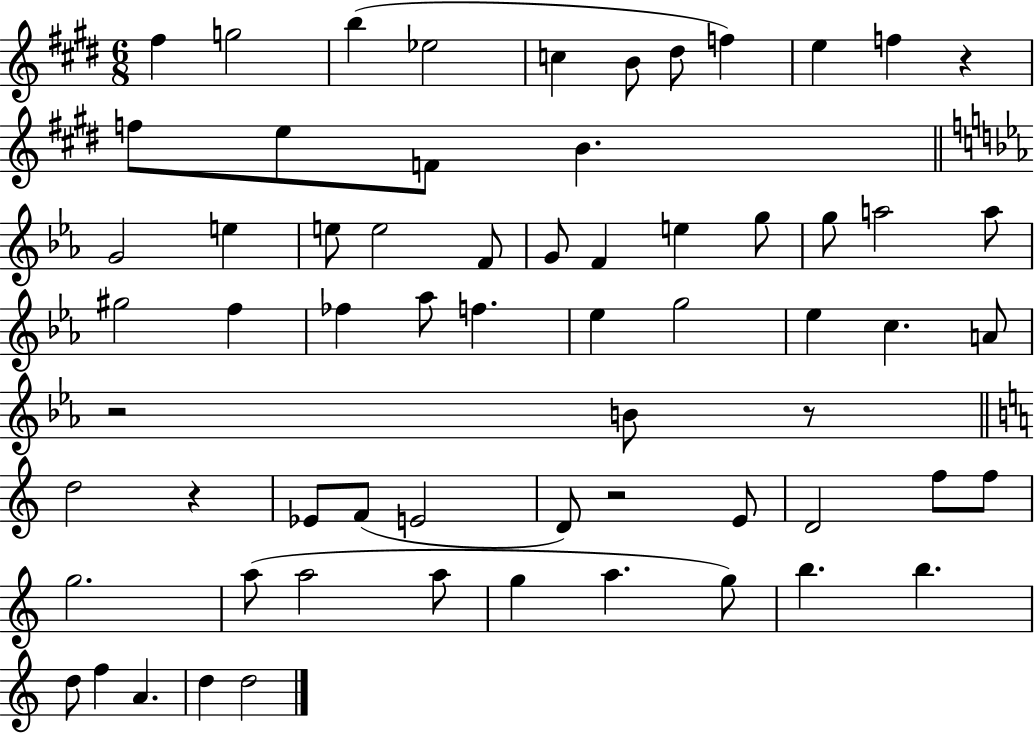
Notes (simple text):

F#5/q G5/h B5/q Eb5/h C5/q B4/e D#5/e F5/q E5/q F5/q R/q F5/e E5/e F4/e B4/q. G4/h E5/q E5/e E5/h F4/e G4/e F4/q E5/q G5/e G5/e A5/h A5/e G#5/h F5/q Fb5/q Ab5/e F5/q. Eb5/q G5/h Eb5/q C5/q. A4/e R/h B4/e R/e D5/h R/q Eb4/e F4/e E4/h D4/e R/h E4/e D4/h F5/e F5/e G5/h. A5/e A5/h A5/e G5/q A5/q. G5/e B5/q. B5/q. D5/e F5/q A4/q. D5/q D5/h